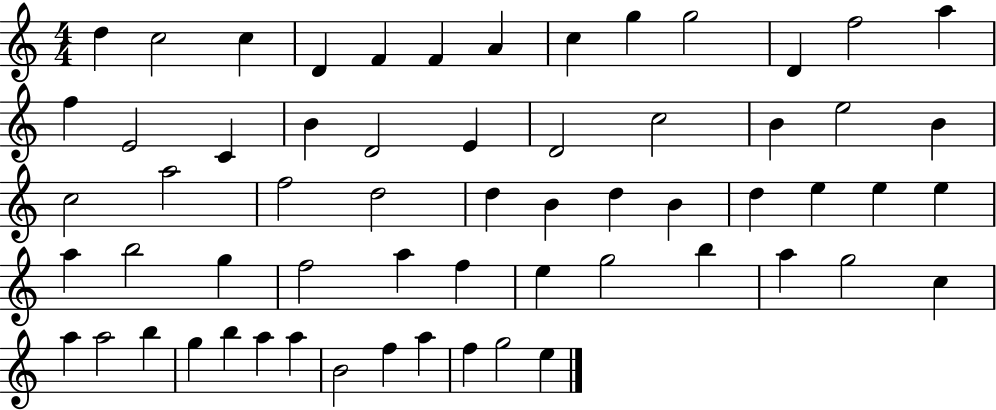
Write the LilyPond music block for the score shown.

{
  \clef treble
  \numericTimeSignature
  \time 4/4
  \key c \major
  d''4 c''2 c''4 | d'4 f'4 f'4 a'4 | c''4 g''4 g''2 | d'4 f''2 a''4 | \break f''4 e'2 c'4 | b'4 d'2 e'4 | d'2 c''2 | b'4 e''2 b'4 | \break c''2 a''2 | f''2 d''2 | d''4 b'4 d''4 b'4 | d''4 e''4 e''4 e''4 | \break a''4 b''2 g''4 | f''2 a''4 f''4 | e''4 g''2 b''4 | a''4 g''2 c''4 | \break a''4 a''2 b''4 | g''4 b''4 a''4 a''4 | b'2 f''4 a''4 | f''4 g''2 e''4 | \break \bar "|."
}